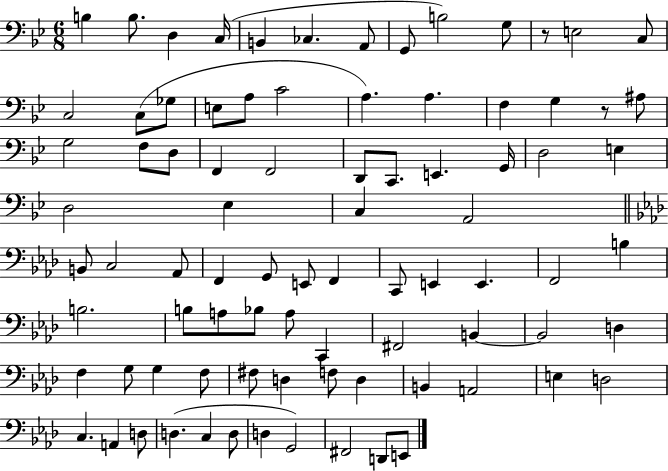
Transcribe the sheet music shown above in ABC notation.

X:1
T:
M:6/8
L:1/8
K:Bb clef=bass
=B,2 =B,3/2 D,2 (C,/2 | =B,,2 _C,3 A,, | G,, =B,4) G, | z =E,4 C, |
C,4 (C, _G, | =E, A, C4 | A,3) A,3 | F,2 G,2 z ^A, |
G,4 F, D, | F,,2 F,,4 | D,, C,,3/2 =E,,3 G,,/2 | D,4 =E,2 |
D,4 E,2 | C,2 A,,4 ||
K:Ab clef=bass
=B,, C,4 A,, | F,,2 G,, =E,, F,,2 | C,, =E,,2 =E,,3 | F,,4 =B,2 |
=B,6 | =B, =A, _B, =A, C,,2 | ^F,,4 =B,,2- | =B,,4 =D,2 |
F,2 G, G,2 F, | ^F, =D,2 =F, =D,2 | =B,,2 =A,,4 | =E,2 =D,4 |
C,3 =A,,2 =D, | (=D,3 C,2 =D, | =D,2 G,,4) | ^F,,4 =D,, =E,, |]